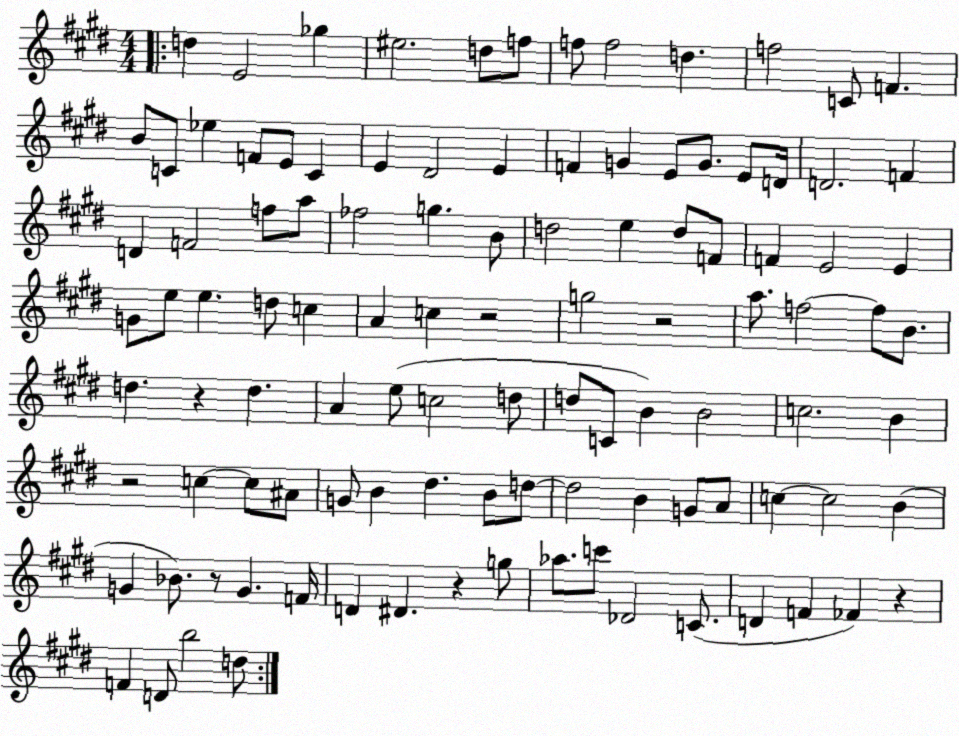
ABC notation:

X:1
T:
M:4/4
L:1/8
K:E
|: =d2 E4 _g2 | ^e6 =d =f | =f =f4 =d3 | =f4 =C =F3 |
B =C _e2 =F =E =C2 | E2 D4 E2 | =F2 =G2 E =G3/2 E =D/2 | =D6 =F2 |
=D2 =F4 =f a | _f4 =g3 B | =d4 e2 =d =F | =F2 E4 E2 |
=G e e3 =d =c2 | A2 =c2 z4 | =g4 z4 | a3/2 =f4- =f B3/2 |
=d3 z2 =d3 | A2 (e =c4 =d | =d =C B2) B4 | =c6 B2 |
z4 =c2- =c ^A | =G B2 d3 B =d- | =d4 B2 =G A | =c2- =c4 (B2 |
=G2 _B3/2) z =G3 =F/2 | =D2 ^D3 z2 =g | _a3/2 =c' _D4 (=C3/2 | =D2 =F2 _F2) z2 |
=F2 =D b4 =d :|